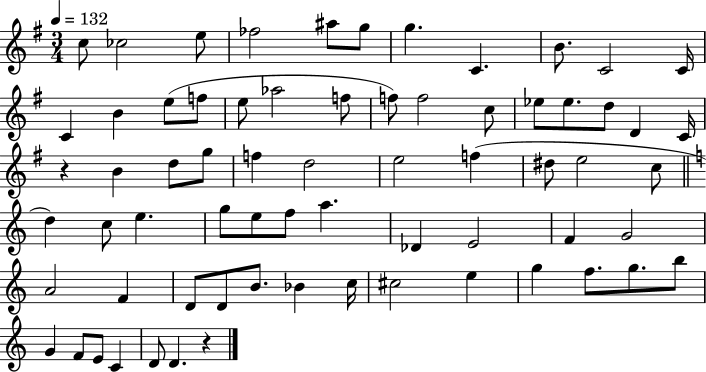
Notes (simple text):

C5/e Cb5/h E5/e Fb5/h A#5/e G5/e G5/q. C4/q. B4/e. C4/h C4/s C4/q B4/q E5/e F5/e E5/e Ab5/h F5/e F5/e F5/h C5/e Eb5/e Eb5/e. D5/e D4/q C4/s R/q B4/q D5/e G5/e F5/q D5/h E5/h F5/q D#5/e E5/h C5/e D5/q C5/e E5/q. G5/e E5/e F5/e A5/q. Db4/q E4/h F4/q G4/h A4/h F4/q D4/e D4/e B4/e. Bb4/q C5/s C#5/h E5/q G5/q F5/e. G5/e. B5/e G4/q F4/e E4/e C4/q D4/e D4/q. R/q